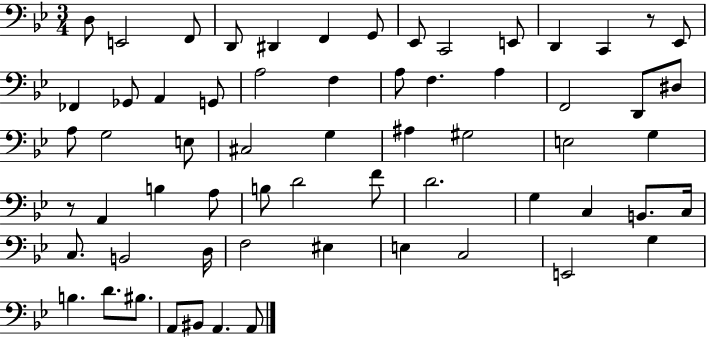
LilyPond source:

{
  \clef bass
  \numericTimeSignature
  \time 3/4
  \key bes \major
  d8 e,2 f,8 | d,8 dis,4 f,4 g,8 | ees,8 c,2 e,8 | d,4 c,4 r8 ees,8 | \break fes,4 ges,8 a,4 g,8 | a2 f4 | a8 f4. a4 | f,2 d,8 dis8 | \break a8 g2 e8 | cis2 g4 | ais4 gis2 | e2 g4 | \break r8 a,4 b4 a8 | b8 d'2 f'8 | d'2. | g4 c4 b,8. c16 | \break c8. b,2 d16 | f2 eis4 | e4 c2 | e,2 g4 | \break b4. d'8. bis8. | a,8 bis,8 a,4. a,8 | \bar "|."
}